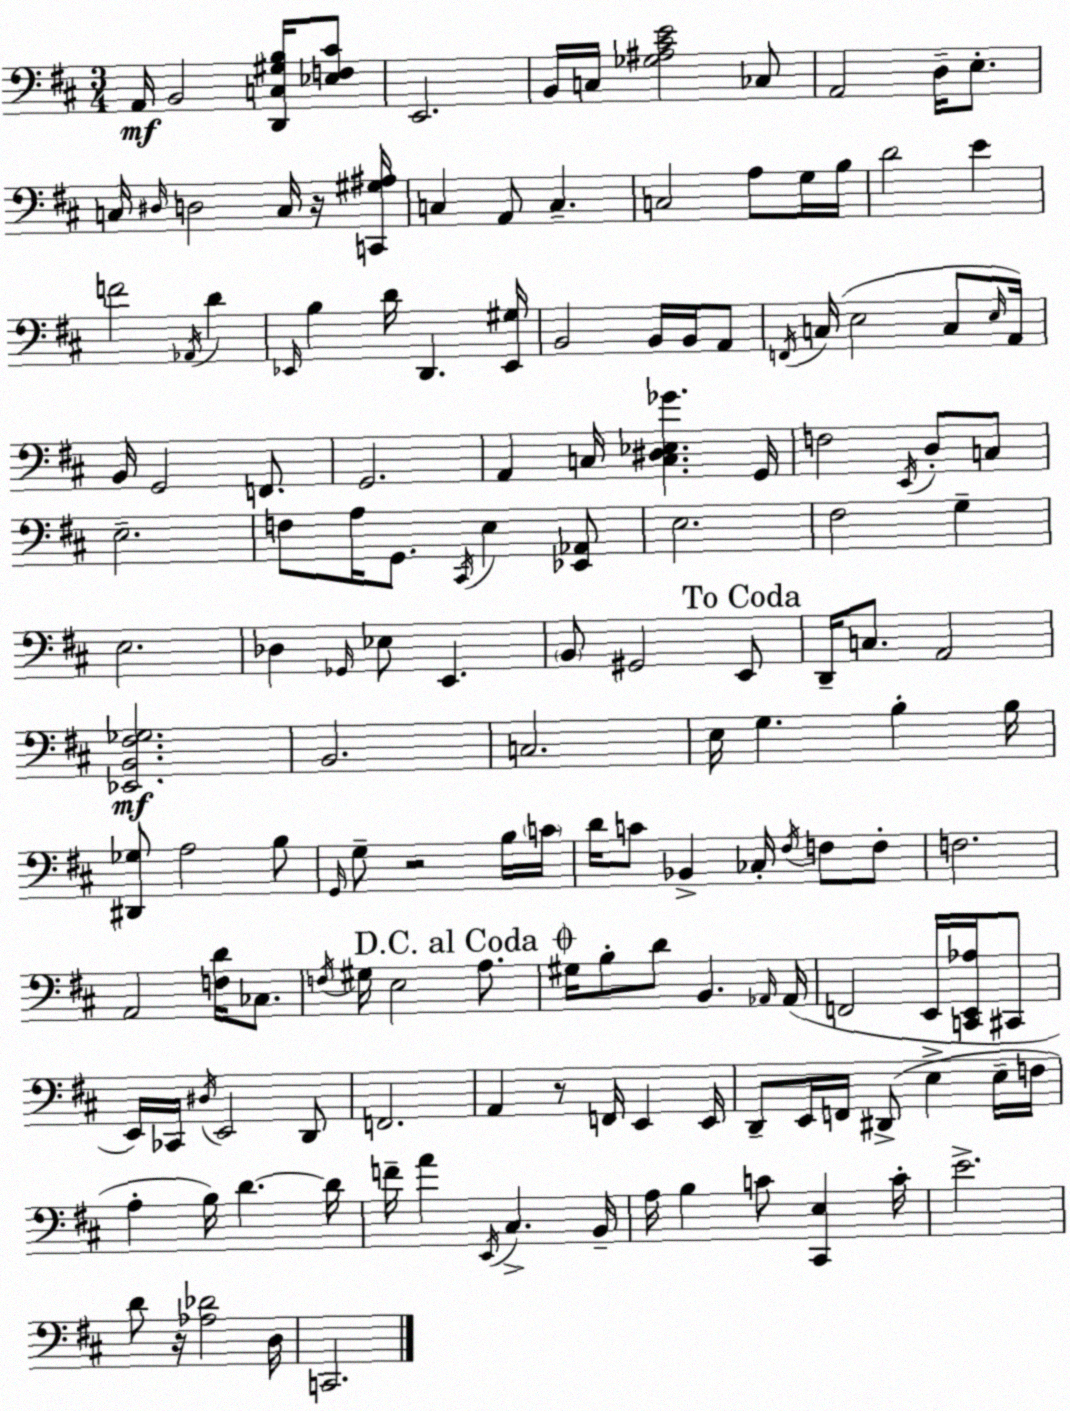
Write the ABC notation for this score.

X:1
T:
M:3/4
L:1/8
K:D clef=bass
!mf!A,,/2 B,,4 [D,,=C,^G,B,]/2 [_E,=F,^C] | E,,6 | B,,/2 =C,/2 [_G,^A,^CE]4 _C, | A,,4 !tenuto!D,/2 .E,3/2 |
=C,/2 {^D,/2} =D,4 =C,/2 z/2 [=C,,^G,^A,]/2 | =C,2 A,, !tenuto!=C,3 | =C,4 A, G,/2 B,/2 | D4 E2 |
=F4 {/_A,,/2} D2 | {_E,,/2} B,2 D/2 D,,3 [_E,,^G,]/2 | B,,4 B,,/2 B,,/2 A,, | {/=F,,/2} (=C,/2 E,4 =C, {E,/2} A,,/2) |
B,,/2 G,,4 =F,,3/2 | G,,6 | A,,2 =C,/2 [=C,^D,_E,_G]3 =G,,/2 | =F,4 {/E,,/2} .D, =C, |
!tenuto!E,6 | =F, A,/2 G,,3/2 {/C,,/2} E,2 [_E,,_A,,] | E,6 | F,4 !tenuto!G,2 |
E,6 | _D,2 {_G,,/2} _E, =E,,3 | B,, ^G,,4 E,, "^To Coda"| !tenuto!D,,/2 =C,3/2 A,,4 |
!mf![_E,,B,,F,_G,]6 | B,,6 | =C,6 | E,/2 G,3 .B,2 B,/2 |
[^D,,_G,] A,4 B, | {G,,/2} !tenuto!G, z4 B,/2 =C/2 | D/2 =C !accent!_B,,2 ._C,/2 {/F,/2} =F, .=F, | =F,6 |
A,,4 [=F,D]/2 _C,3/2 | {/=F,/2} ^G,/2 E,4 A,3/2 "^D.C. al Coda"| !coda!^G,/2 .B, D B,,3 {_A,,/2} (_A,,/2 | =F,,4 E,,/2 [=C,,E,,_A,]/2 ^C,, |
E,,/2) _C,,/2 {/^D,/2} E,,4 =D,, | =F,,6 | A,,2 z =F,,/2 E,,2 E,,/2 | !tenuto!D,, E,,/2 =F,,/2 (!accent!^D,, !accent!E,2 !tenuto!E,/2 =F,/2 |
.A,2 B,/2) D3- D/2 | !tenuto!=F/2 A2 {/E,,/2} !accent!C,3 !tenuto!B,,/2 | A,/2 B,2 =C [^C,,E,]2 .=C/2 | !accent!E6 |
D z/2 [_A,_D]4 =D,/2 | =C,,6 |]